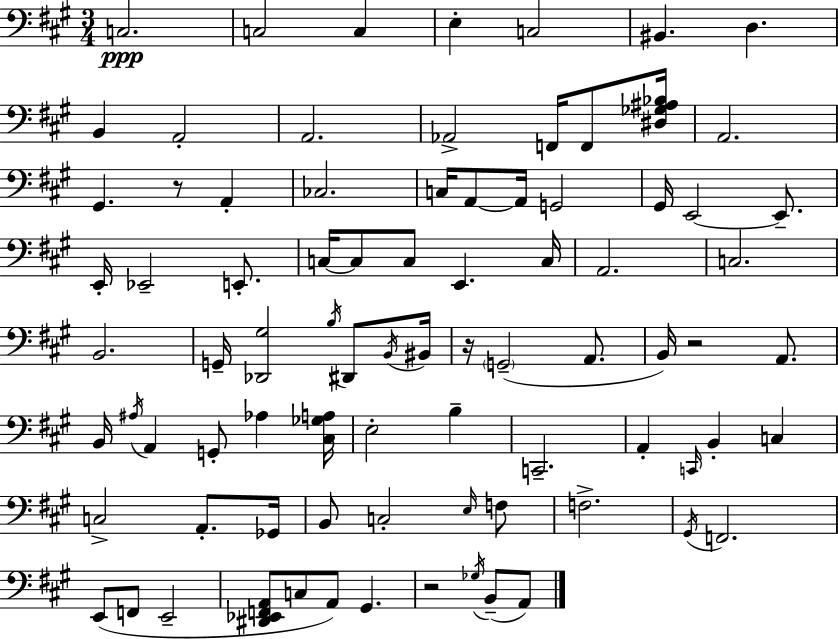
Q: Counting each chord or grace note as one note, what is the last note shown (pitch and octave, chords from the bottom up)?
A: A2